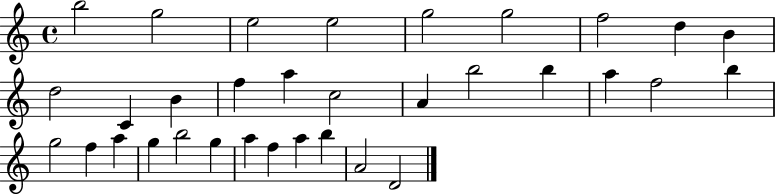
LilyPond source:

{
  \clef treble
  \time 4/4
  \defaultTimeSignature
  \key c \major
  b''2 g''2 | e''2 e''2 | g''2 g''2 | f''2 d''4 b'4 | \break d''2 c'4 b'4 | f''4 a''4 c''2 | a'4 b''2 b''4 | a''4 f''2 b''4 | \break g''2 f''4 a''4 | g''4 b''2 g''4 | a''4 f''4 a''4 b''4 | a'2 d'2 | \break \bar "|."
}